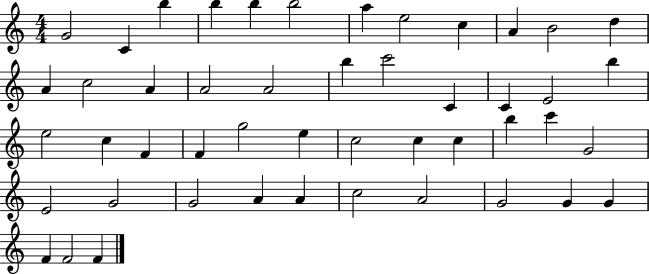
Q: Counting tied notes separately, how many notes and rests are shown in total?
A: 48